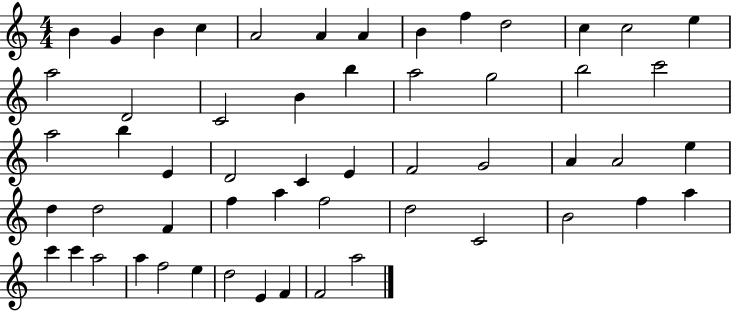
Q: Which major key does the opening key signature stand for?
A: C major